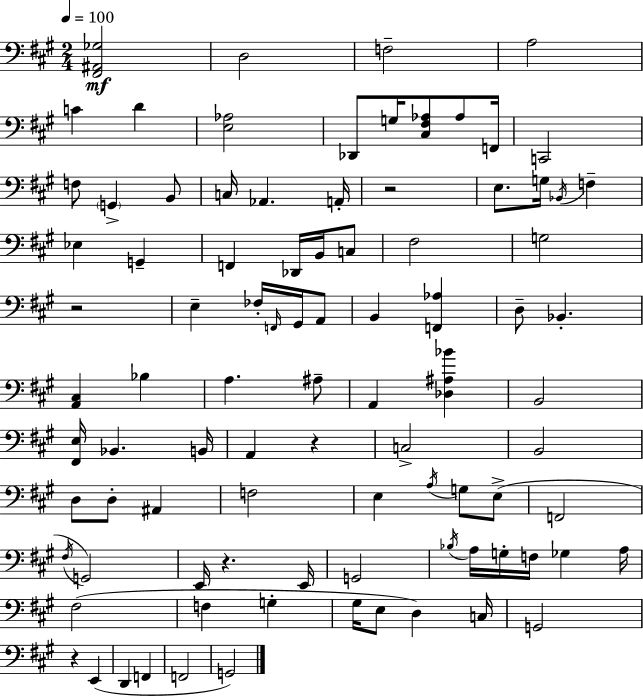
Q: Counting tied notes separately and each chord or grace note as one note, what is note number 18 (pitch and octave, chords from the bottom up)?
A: Ab2